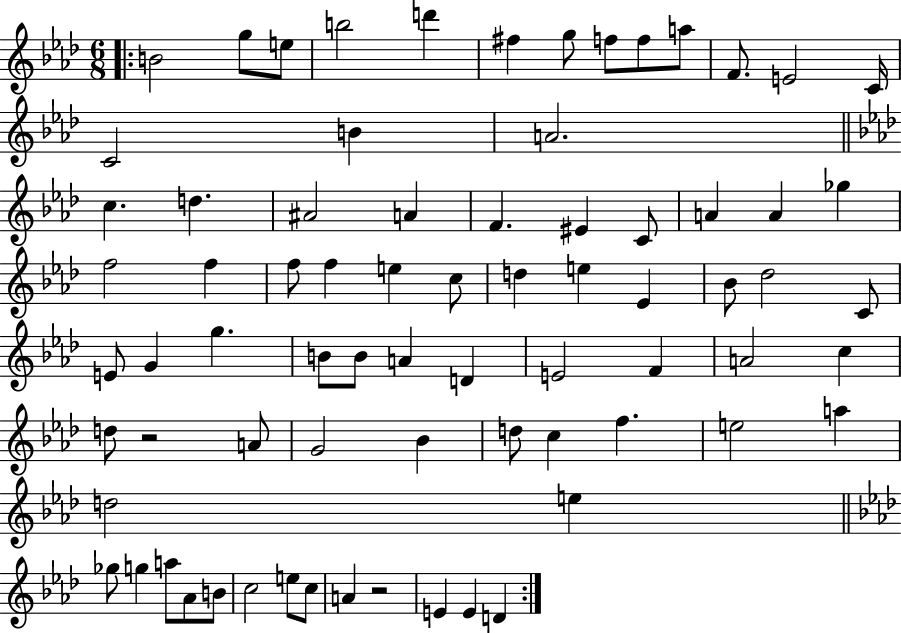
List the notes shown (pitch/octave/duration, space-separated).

B4/h G5/e E5/e B5/h D6/q F#5/q G5/e F5/e F5/e A5/e F4/e. E4/h C4/s C4/h B4/q A4/h. C5/q. D5/q. A#4/h A4/q F4/q. E#4/q C4/e A4/q A4/q Gb5/q F5/h F5/q F5/e F5/q E5/q C5/e D5/q E5/q Eb4/q Bb4/e Db5/h C4/e E4/e G4/q G5/q. B4/e B4/e A4/q D4/q E4/h F4/q A4/h C5/q D5/e R/h A4/e G4/h Bb4/q D5/e C5/q F5/q. E5/h A5/q D5/h E5/q Gb5/e G5/q A5/e Ab4/e B4/e C5/h E5/e C5/e A4/q R/h E4/q E4/q D4/q